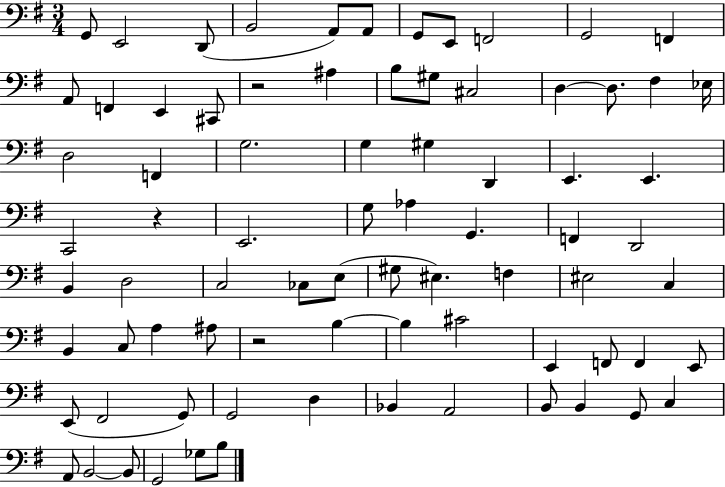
X:1
T:
M:3/4
L:1/8
K:G clef=bass
G,, E,,4 (D,, | B,,4 A,,) A,, | G,, E,, =F,,4 | G,,4 =F,,2 |
A,, =F,,2 E,,2 ^C,, | z4 ^A,2 | B, ^G, ^C,4 | D,2- D,3/2 F,2 _E,/2 |
D,4 =F,,2 | G,6 | G,2 ^G,2 D,,2 | E,,3 E,,3 |
C,,4 z2 | E,,6 | G, _A,2 G,,3 | =F,,2 D,,4 |
B,,2 D,4 | C,4 _C, (E, | ^G, ^E,3) =F,2 | ^E,4 C,2 |
B,,2 C, A,2 ^A, | z4 B,2- | B,2 ^C4 | E,,2 =F,, =F,,2 E,, |
(E,, F,,4 G,,) | G,,4 D,2 | _B,,2 A,,4 | B,, B,,2 G,, C,2 |
A,, B,,4- B,, | G,,4 _G, B, |]